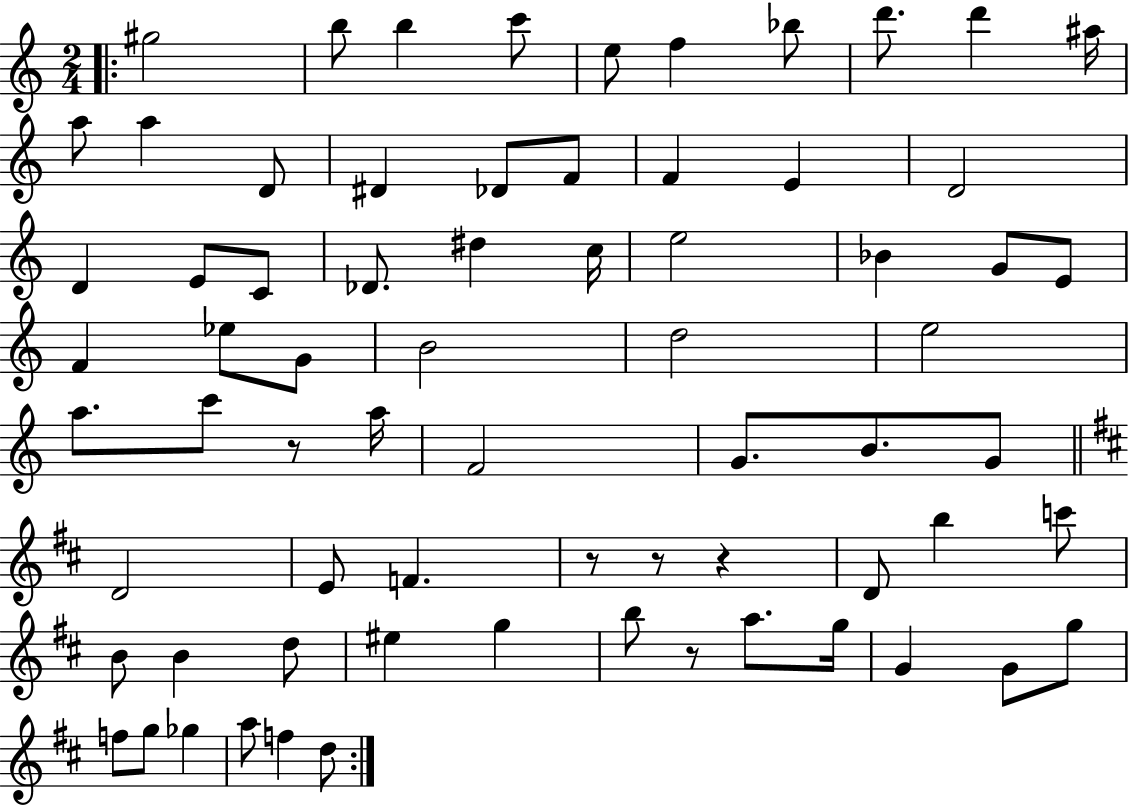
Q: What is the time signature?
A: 2/4